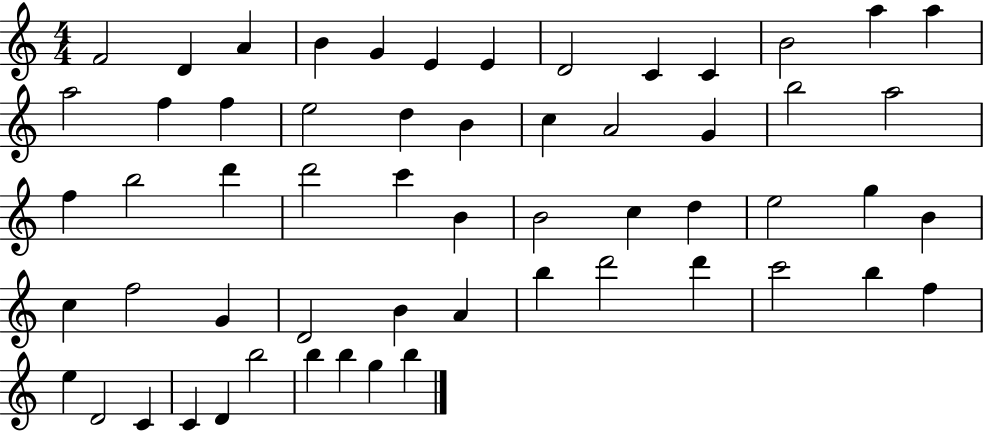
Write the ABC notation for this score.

X:1
T:
M:4/4
L:1/8
K:C
F4 D2 A2 | B2 G2 E2 E2 | D4 C2 C2 | B4 a2 a2 |
a4 f2 f2 | e4 d2 B2 | c2 A4 G2 | b4 a4 |
f2 b4 d'2 | d'4 c'2 B2 | B4 c2 d2 | e4 g2 B2 |
c2 f4 G2 | D4 B2 A2 | b2 d'4 d'2 | c'4 b2 f2 |
e2 D4 C2 | C2 D2 b4 | b2 b2 g2 b2 |]